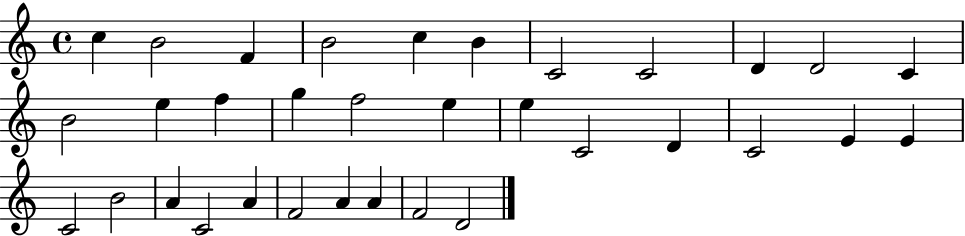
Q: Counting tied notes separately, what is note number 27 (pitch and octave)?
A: C4